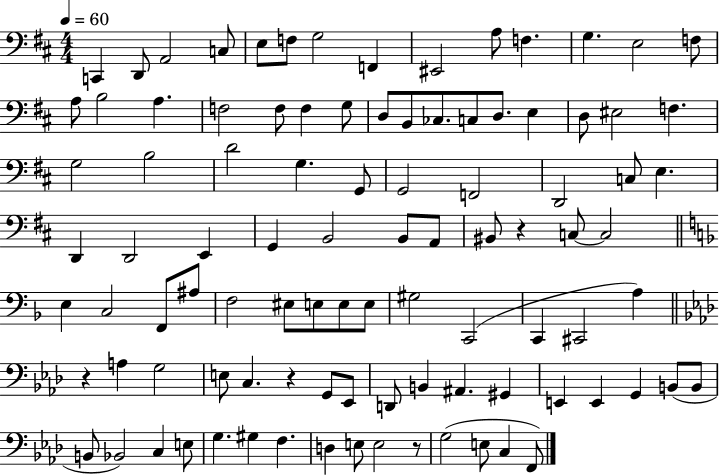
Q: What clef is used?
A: bass